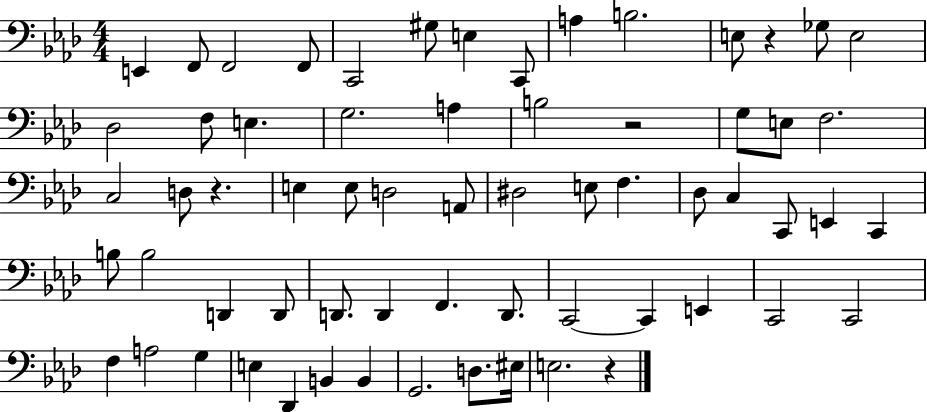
{
  \clef bass
  \numericTimeSignature
  \time 4/4
  \key aes \major
  e,4 f,8 f,2 f,8 | c,2 gis8 e4 c,8 | a4 b2. | e8 r4 ges8 e2 | \break des2 f8 e4. | g2. a4 | b2 r2 | g8 e8 f2. | \break c2 d8 r4. | e4 e8 d2 a,8 | dis2 e8 f4. | des8 c4 c,8 e,4 c,4 | \break b8 b2 d,4 d,8 | d,8. d,4 f,4. d,8. | c,2~ c,4 e,4 | c,2 c,2 | \break f4 a2 g4 | e4 des,4 b,4 b,4 | g,2. d8. eis16 | e2. r4 | \break \bar "|."
}